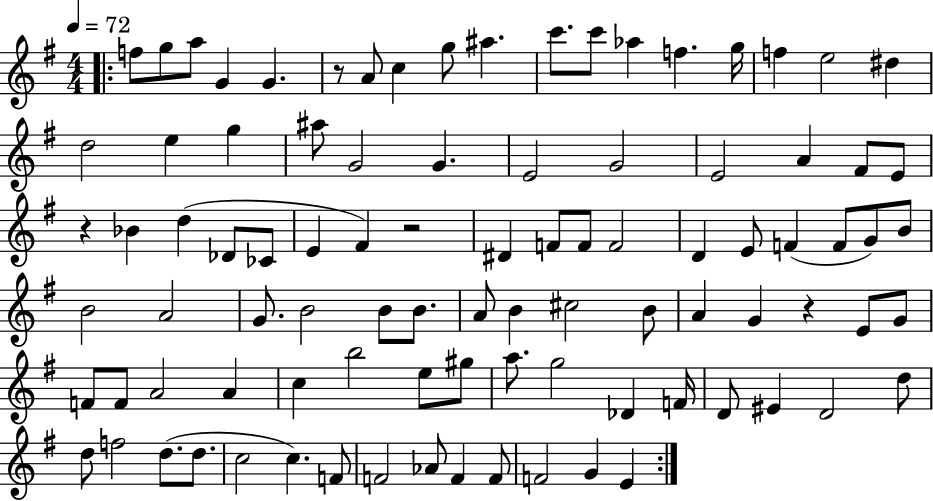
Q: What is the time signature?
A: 4/4